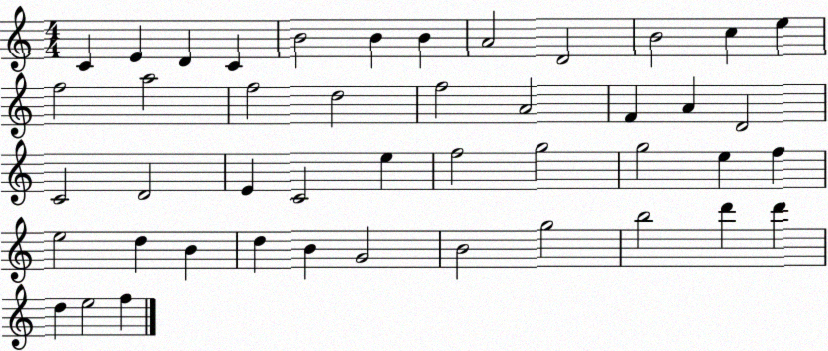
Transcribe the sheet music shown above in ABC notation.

X:1
T:
M:4/4
L:1/8
K:C
C2 E2 D2 C2 | B4 B2 B2 | A4 D4 | B4 c2 e2 |
f4 a4 | f4 d4 | f4 A4 | F2 A2 D4 |
C4 D4 | E2 C4 e2 | f4 g4 | g4 e2 f2 |
e4 d2 B2 | d2 B2 G4 | B4 g4 | b4 d'2 d'2 |
d2 e4 f2 |]